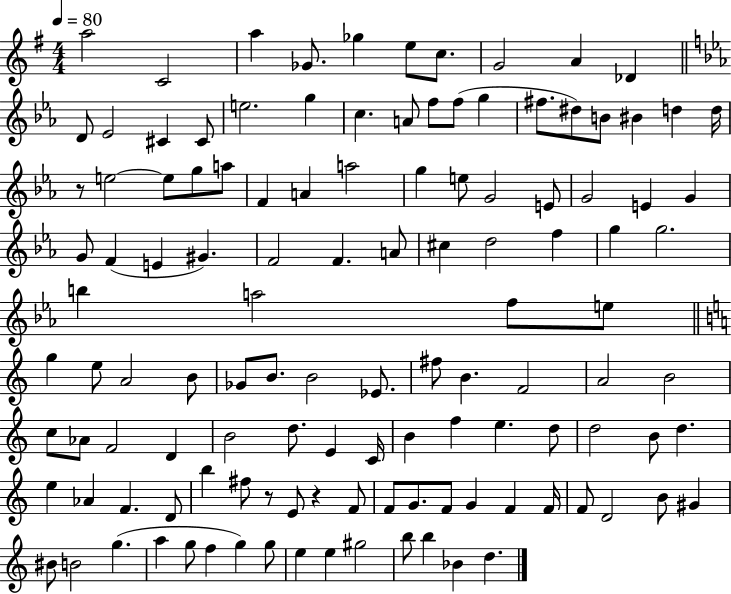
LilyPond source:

{
  \clef treble
  \numericTimeSignature
  \time 4/4
  \key g \major
  \tempo 4 = 80
  a''2 c'2 | a''4 ges'8. ges''4 e''8 c''8. | g'2 a'4 des'4 | \bar "||" \break \key ees \major d'8 ees'2 cis'4 cis'8 | e''2. g''4 | c''4. a'8 f''8 f''8( g''4 | fis''8. dis''8) b'8 bis'4 d''4 d''16 | \break r8 e''2~ e''8 g''8 a''8 | f'4 a'4 a''2 | g''4 e''8 g'2 e'8 | g'2 e'4 g'4 | \break g'8 f'4( e'4 gis'4.) | f'2 f'4. a'8 | cis''4 d''2 f''4 | g''4 g''2. | \break b''4 a''2 f''8 e''8 | \bar "||" \break \key a \minor g''4 e''8 a'2 b'8 | ges'8 b'8. b'2 ees'8. | fis''8 b'4. f'2 | a'2 b'2 | \break c''8 aes'8 f'2 d'4 | b'2 d''8. e'4 c'16 | b'4 f''4 e''4. d''8 | d''2 b'8 d''4. | \break e''4 aes'4 f'4. d'8 | b''4 fis''8 r8 e'8 r4 f'8 | f'8 g'8. f'8 g'4 f'4 f'16 | f'8 d'2 b'8 gis'4 | \break bis'8 b'2 g''4.( | a''4 g''8 f''4 g''4) g''8 | e''4 e''4 gis''2 | b''8 b''4 bes'4 d''4. | \break \bar "|."
}